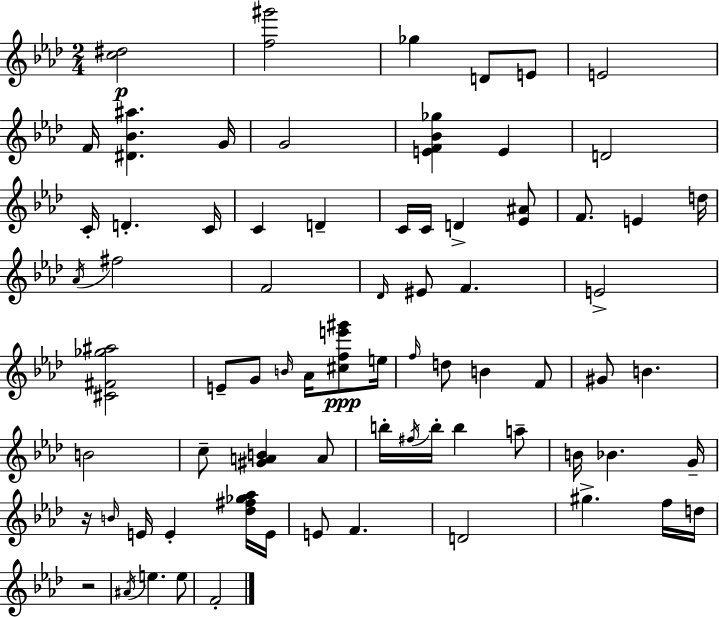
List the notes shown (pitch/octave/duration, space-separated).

[C5,D#5]/h [F5,G#6]/h Gb5/q D4/e E4/e E4/h F4/s [D#4,Bb4,A#5]/q. G4/s G4/h [E4,F4,Bb4,Gb5]/q E4/q D4/h C4/s D4/q. C4/s C4/q D4/q C4/s C4/s D4/q [Eb4,A#4]/e F4/e. E4/q D5/s {Ab4/s} F#5/h F4/h {Db4/s} E#4/e F4/q. E4/h [C#4,F#4,Gb5,A#5]/h E4/e G4/e {B4/s} Ab4/s [C#5,F5,E6,G#6]/e E5/s {F5/s} D5/e B4/q F4/e G#4/e B4/q. B4/h C5/e [G#4,A4,B4]/q A4/e B5/s {F#5/s} B5/s B5/q A5/e B4/s Bb4/q. G4/s R/s {B4/s} E4/s E4/q [Db5,F#5,Gb5,Ab5]/s E4/s E4/e F4/q. D4/h G#5/q. F5/s D5/s R/h {A#4/s} E5/q. E5/e F4/h